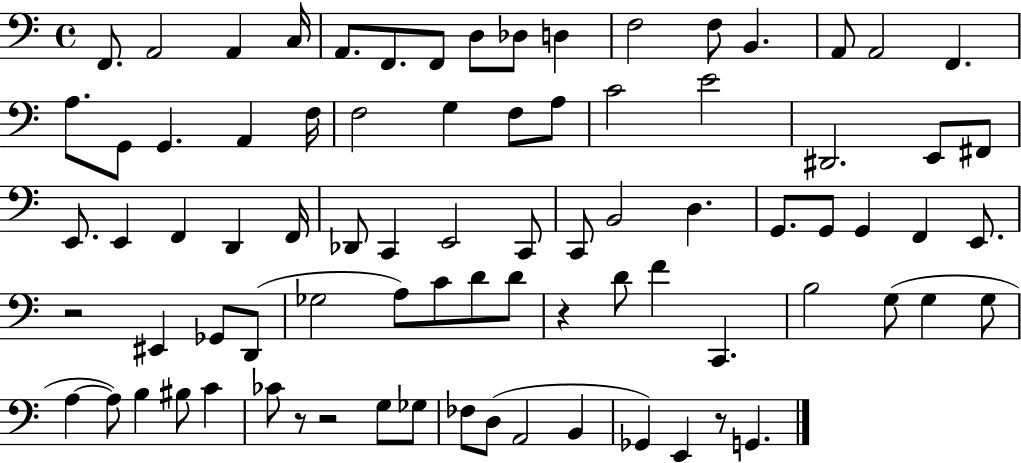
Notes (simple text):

F2/e. A2/h A2/q C3/s A2/e. F2/e. F2/e D3/e Db3/e D3/q F3/h F3/e B2/q. A2/e A2/h F2/q. A3/e. G2/e G2/q. A2/q F3/s F3/h G3/q F3/e A3/e C4/h E4/h D#2/h. E2/e F#2/e E2/e. E2/q F2/q D2/q F2/s Db2/e C2/q E2/h C2/e C2/e B2/h D3/q. G2/e. G2/e G2/q F2/q E2/e. R/h E#2/q Gb2/e D2/e Gb3/h A3/e C4/e D4/e D4/e R/q D4/e F4/q C2/q. B3/h G3/e G3/q G3/e A3/q A3/e B3/q B#3/e C4/q Cb4/e R/e R/h G3/e Gb3/e Fb3/e D3/e A2/h B2/q Gb2/q E2/q R/e G2/q.